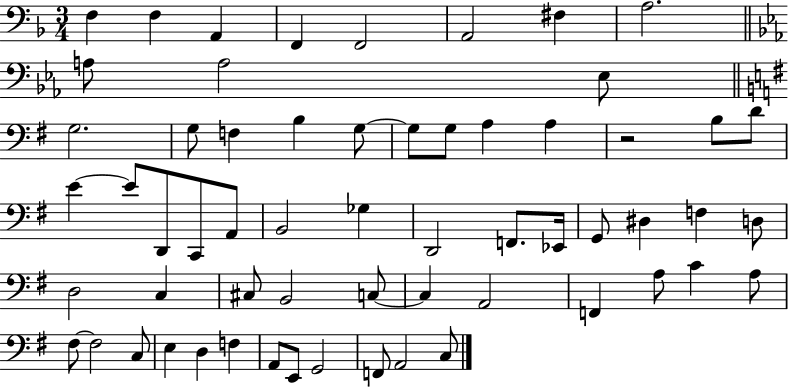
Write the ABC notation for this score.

X:1
T:
M:3/4
L:1/8
K:F clef=bass
F,2 F,2 A,,2 | F,,2 F,,4 | A,,4 ^F,2 | A,6 ||
K:Eb clef=bass
=A, =A,4 E, ||
K:G clef=bass
G,6 | G, =F,2 B,2 G,- | G, G, A,2 A,2 | z4 B, D |
E2- E D,, C,, A,, | B,,4 _G,2 | D,,4 =F,,3/2 _E,,/2 | G,, ^D,2 =F,2 =D, |
D,4 C,2 | ^C, B,,4 =C,- | C,2 A,,4 | =F,,2 A, C2 A, |
F,- F,4 C, | E,2 D,2 =F,2 | A,, E,, G,,4 | =F,, A,,4 C, |]